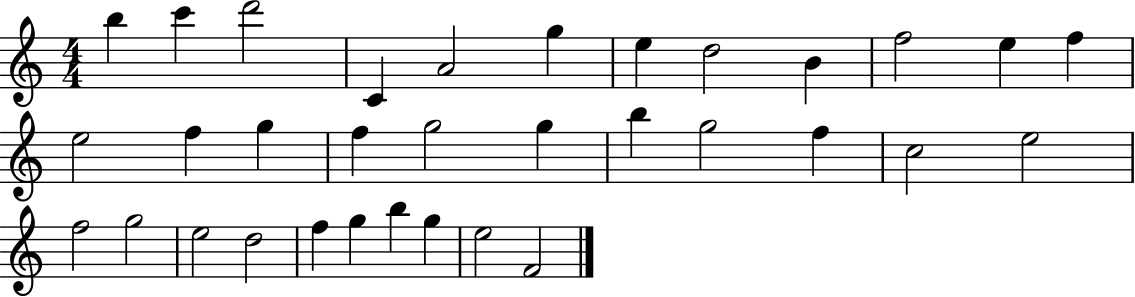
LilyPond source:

{
  \clef treble
  \numericTimeSignature
  \time 4/4
  \key c \major
  b''4 c'''4 d'''2 | c'4 a'2 g''4 | e''4 d''2 b'4 | f''2 e''4 f''4 | \break e''2 f''4 g''4 | f''4 g''2 g''4 | b''4 g''2 f''4 | c''2 e''2 | \break f''2 g''2 | e''2 d''2 | f''4 g''4 b''4 g''4 | e''2 f'2 | \break \bar "|."
}